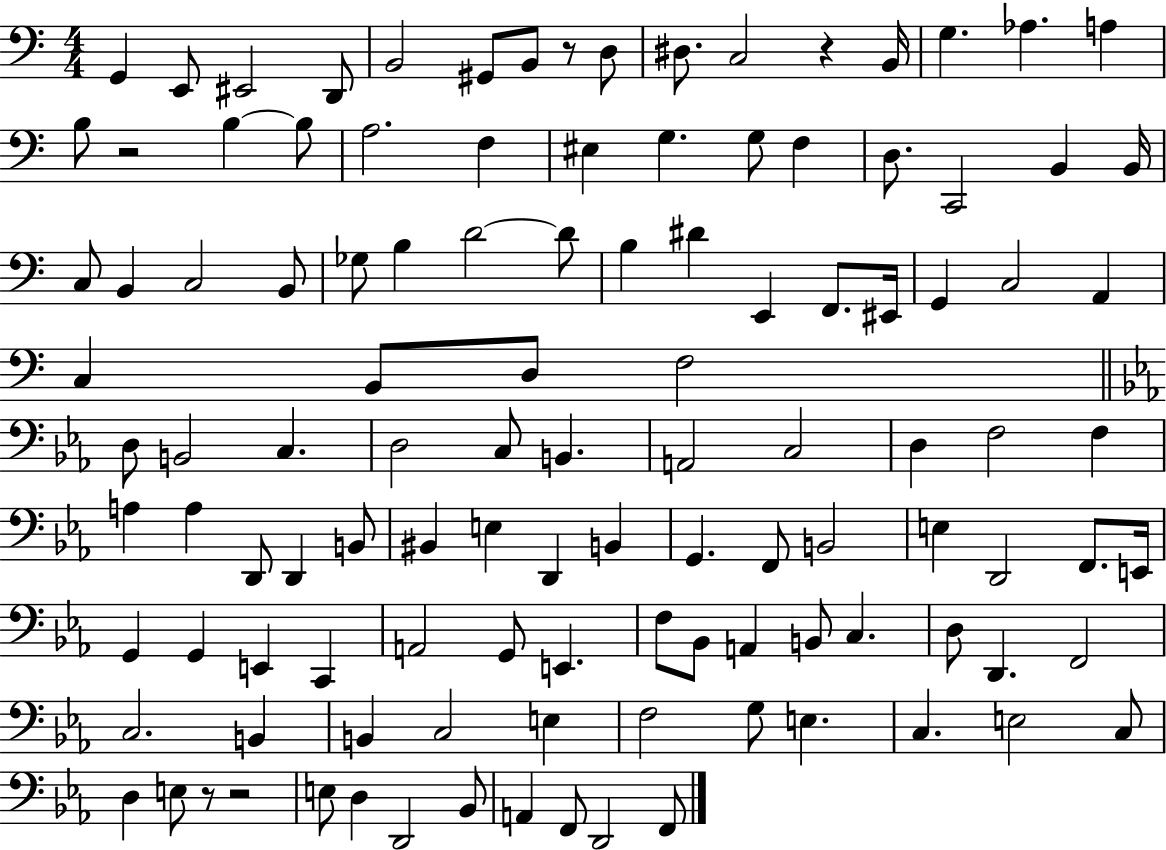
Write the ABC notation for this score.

X:1
T:
M:4/4
L:1/8
K:C clef=bass
G,,2 E,, ^E,,4 D,, | B,,4 ^G,, B,, z D, | ^D,3/2 C,4 z2 B,,/2 | G,3 _A,3 =A,2 |
B, z4 B,2- B, | A,6 F,2 | ^E,2 G,3 G, F,2 | D,3/2 C,,4 B,,2 B,,/2 |
C, B,,2 C,4 B,, | _G, B,2 D4- D | B,2 ^D2 E,,2 F,,3/2 ^E,,/2 | G,,2 C,4 A,,2 |
C,2 B,, D, F,4 ||
K:Cm clef=bass
D, =B,,4 C,3 | D,4 C, =B,,3 | =A,,4 C,4 | D,2 F,4 F,2 |
=A,2 =A,2 D,, D,,2 =B,, | ^B,,2 =E,2 D,,2 =B,,2 | G,,3 F,, =B,,4 | =E,2 D,,4 F,,3/2 =E,,/2 |
G,,2 G,,2 =E,,2 C,,2 | =A,,4 G,, =E,,3 | F, B,, =A,,2 =B,, C,3 | D, D,,3 F,,4 |
C,6 =B,,2 | =B,,2 C,4 =E,2 | F,4 G, =E,3 | C,3 =E,4 C, |
D,2 =E, z z4 | =E, D,2 D,,4 B,, | =A,,2 F,, D,,4 F,, |]